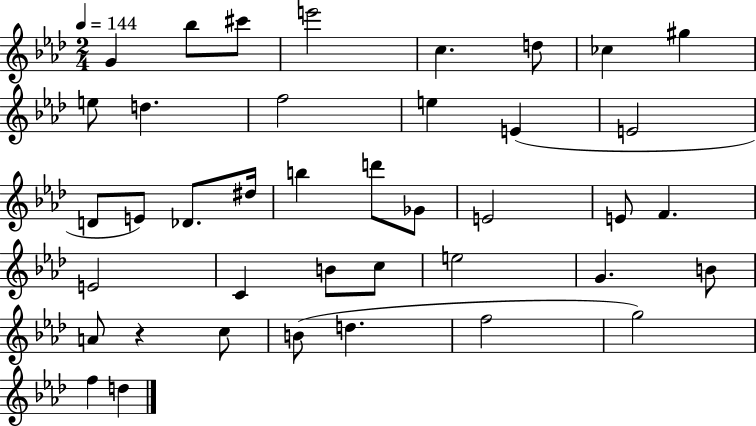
X:1
T:
M:2/4
L:1/8
Q:1/4=144
K:Ab
G2 b ^c' | =e'4 | c3 =d | _c2 ^g2 |
=e =d3 | f4 | =e2 (=E2 | =E4 |
=D =E) _D3/2 ^d/2 | =b2 =d' _G | =E4 | =E F3 |
=E4 | C2 =B c | =e4 | G3 =B |
=A z2 c | (=B =d3 | f4 | g4) |
f2 =d2 |]